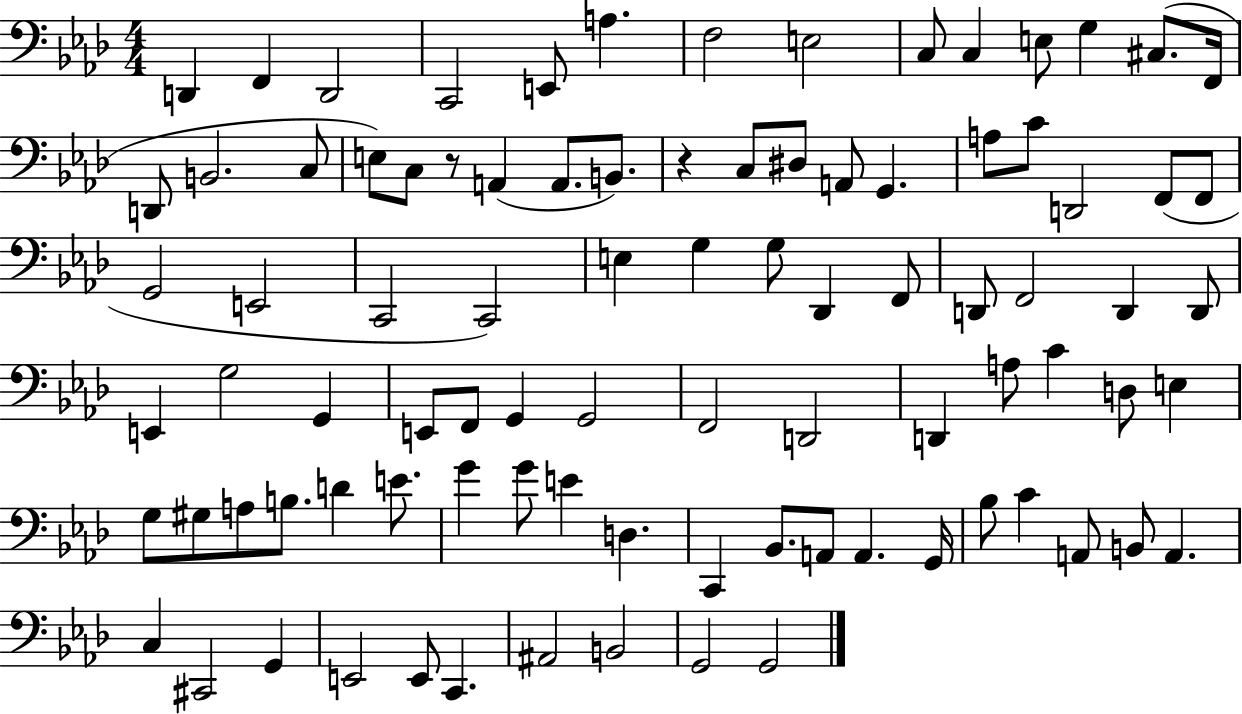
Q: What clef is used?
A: bass